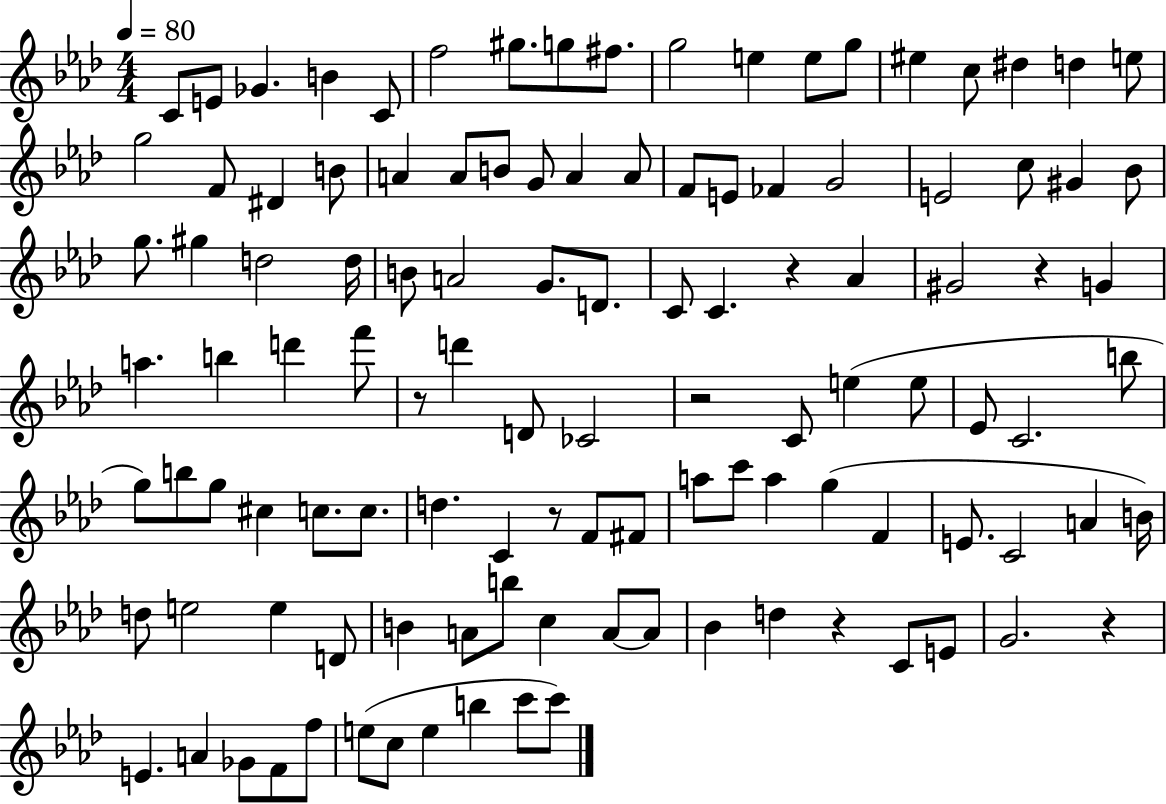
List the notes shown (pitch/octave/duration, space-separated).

C4/e E4/e Gb4/q. B4/q C4/e F5/h G#5/e. G5/e F#5/e. G5/h E5/q E5/e G5/e E#5/q C5/e D#5/q D5/q E5/e G5/h F4/e D#4/q B4/e A4/q A4/e B4/e G4/e A4/q A4/e F4/e E4/e Fb4/q G4/h E4/h C5/e G#4/q Bb4/e G5/e. G#5/q D5/h D5/s B4/e A4/h G4/e. D4/e. C4/e C4/q. R/q Ab4/q G#4/h R/q G4/q A5/q. B5/q D6/q F6/e R/e D6/q D4/e Cb4/h R/h C4/e E5/q E5/e Eb4/e C4/h. B5/e G5/e B5/e G5/e C#5/q C5/e. C5/e. D5/q. C4/q R/e F4/e F#4/e A5/e C6/e A5/q G5/q F4/q E4/e. C4/h A4/q B4/s D5/e E5/h E5/q D4/e B4/q A4/e B5/e C5/q A4/e A4/e Bb4/q D5/q R/q C4/e E4/e G4/h. R/q E4/q. A4/q Gb4/e F4/e F5/e E5/e C5/e E5/q B5/q C6/e C6/e